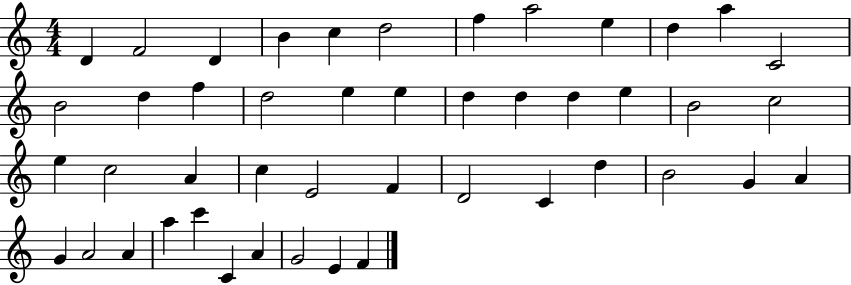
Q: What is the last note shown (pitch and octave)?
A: F4